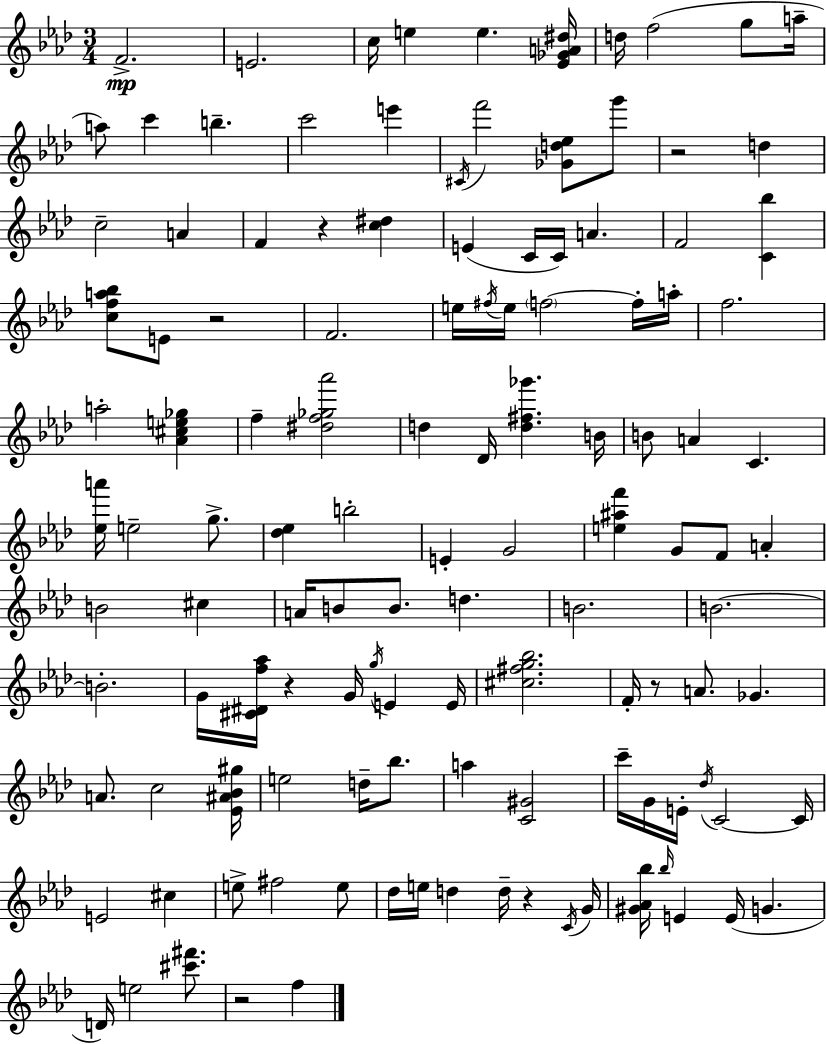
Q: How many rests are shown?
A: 7